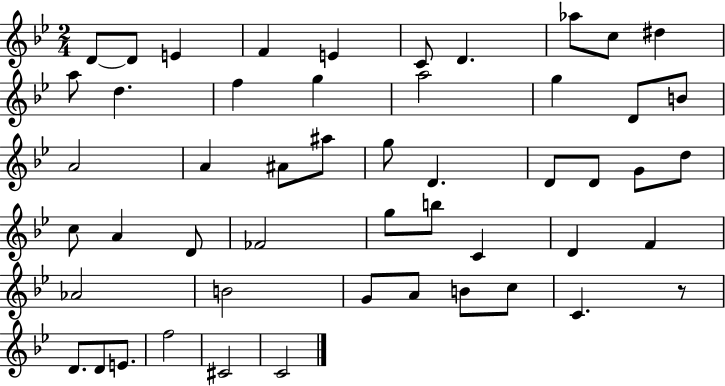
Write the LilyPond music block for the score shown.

{
  \clef treble
  \numericTimeSignature
  \time 2/4
  \key bes \major
  d'8~ d'8 e'4 | f'4 e'4 | c'8 d'4. | aes''8 c''8 dis''4 | \break a''8 d''4. | f''4 g''4 | a''2 | g''4 d'8 b'8 | \break a'2 | a'4 ais'8 ais''8 | g''8 d'4. | d'8 d'8 g'8 d''8 | \break c''8 a'4 d'8 | fes'2 | g''8 b''8 c'4 | d'4 f'4 | \break aes'2 | b'2 | g'8 a'8 b'8 c''8 | c'4. r8 | \break d'8. d'8 e'8. | f''2 | cis'2 | c'2 | \break \bar "|."
}